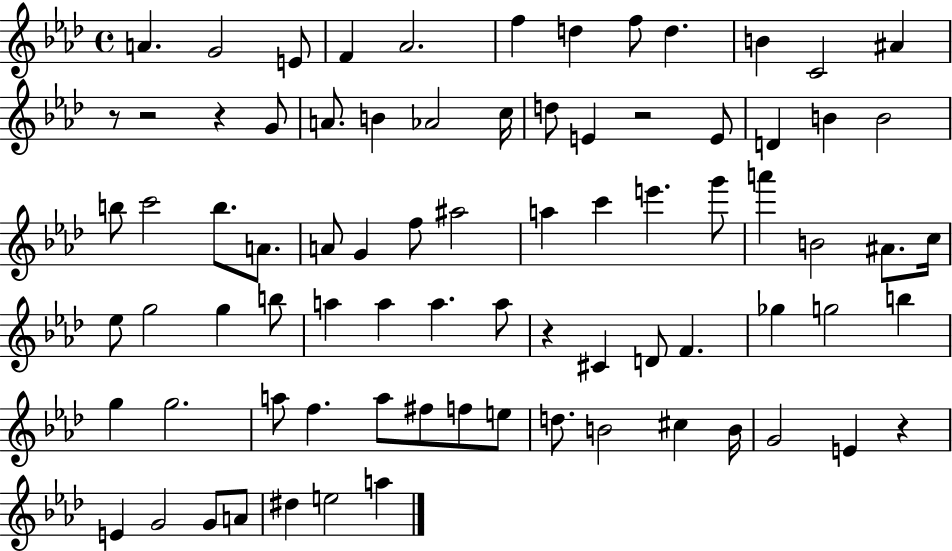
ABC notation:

X:1
T:
M:C
L:1/8
K:Ab
=A3 G4 =E | F2 A6 | f2 =d2 f =d3 | =B2 C4 ^A2 |
z z4 z2 G | =A3/2 =B2 _A4 c/2 | =d =E2 z4 =E | =D2 =B2 =B4 |
=b c'4 =b3/2 =A3/2 | =A G2 f ^a4 | =a2 c'2 =e'3 g' | =a'2 =B4 ^A3/2 c/2 |
e g4 g2 =b | =a2 =a2 =a3 =a | z2 ^C2 =D F3 | _g2 =g4 =b2 |
g2 g6 | =a f3 =a ^f =f =e | =d3/2 =B4 ^c2 =B/2 | G4 =E2 z2 |
=E2 G4 G =A | ^d2 =e4 =a2 |]